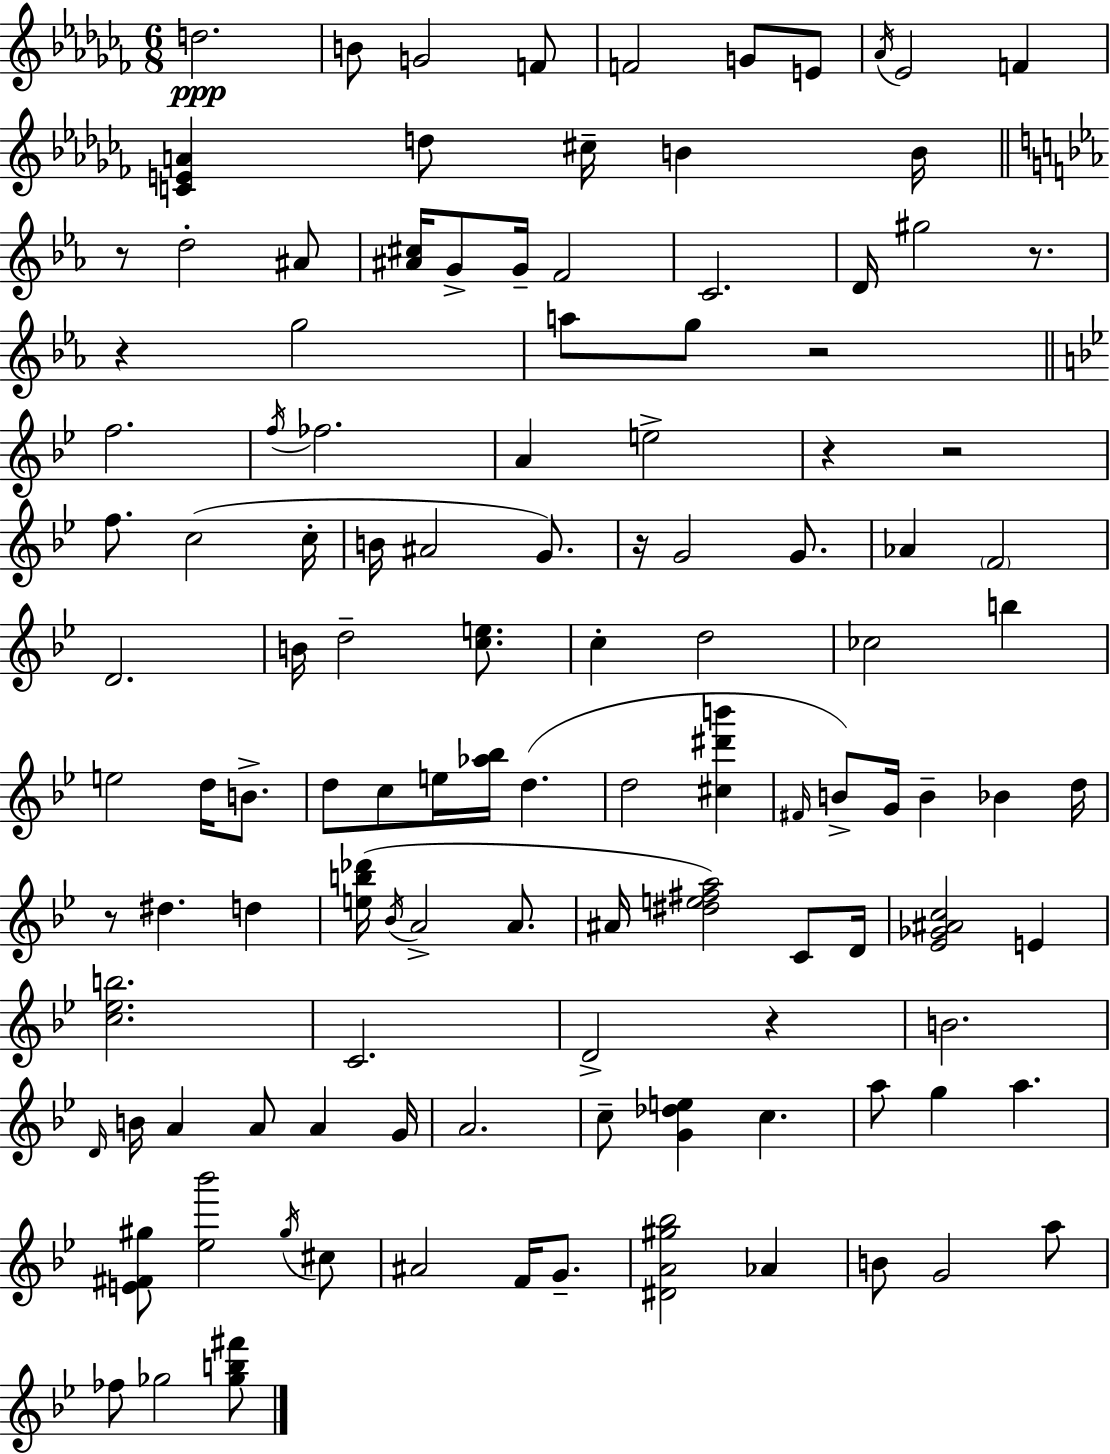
X:1
T:
M:6/8
L:1/8
K:Abm
!ppp!=d6 | =B =G4 =F | =F4 =G =E | {/A/2} E4 =F2 |
[=C=E=A]2 =d !tenuto!^c/2 =B2 =B/2 ||
K:Eb
z .d4 ^A | [^A^c]/2 !accent!G !tenuto!G/2 F4 | C6 | D/2 ^g4 z3/2 |
z2 g4 | =a g z4 ||
K:Gm
f6 | {/f/2} _f6 | A2 !accent!=e4 | z2 z4 |
f3/2 (c4 .c/2 | =B/2 ^A4 G3/2) | z/2 G4 G3/2 | _A2 F4 |
D6 | =B/2 !tenuto!d4 [c=e]3/2 | .c2 d4 | _c4 =b2 |
=e4 d/2 !accent!=B3/2 | d c =e/2 [_ab]/2 (d3 | d4 [^c^d'=b']2 | {^F/2} !accent!=B) G/2 !tenuto!=B2 _B2 d/2 |
z ^d3 =d2 | ([=e=b_d']/2 {/_B/2} !accent!A4 A3/2 | ^A/2 [^d=e^f=a]4) C =D/2 | [E_G^Ac]4 =E2 |
[ce=b]6 | C6 | !accent!D4 z2 | =B6 |
{D/2} =B/2 A2 A A2 G/2 | A6 | !tenuto!c [G_d=e]2 c3 | a g2 a3 |
[=E^F^g] [_eb']4 {/^g/2} ^c | ^A4 F/2 !tenuto!G3/2 | [^DA^gb]4 _A2 | =B G4 a |
_f _g4 [_g=b^f'] |]